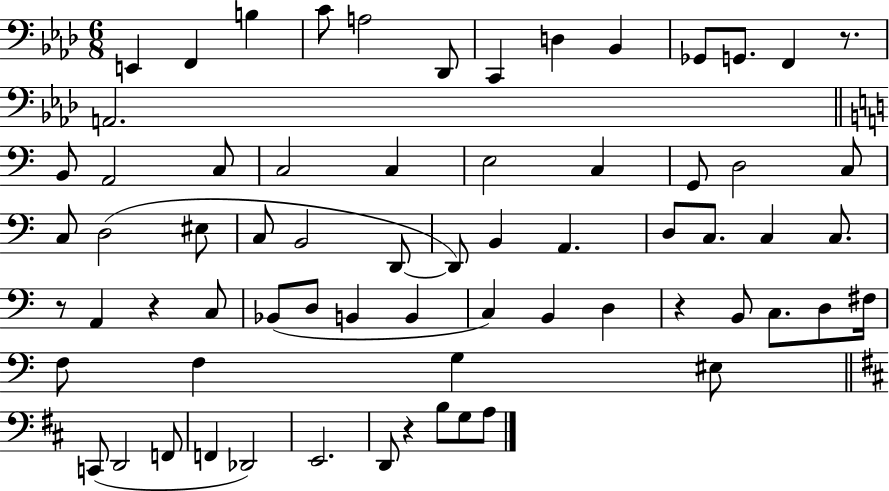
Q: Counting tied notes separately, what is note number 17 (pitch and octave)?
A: C3